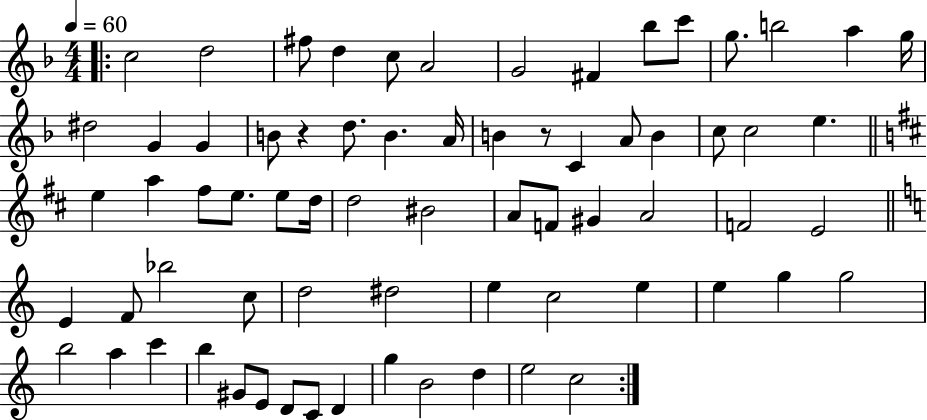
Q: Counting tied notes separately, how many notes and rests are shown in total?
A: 70